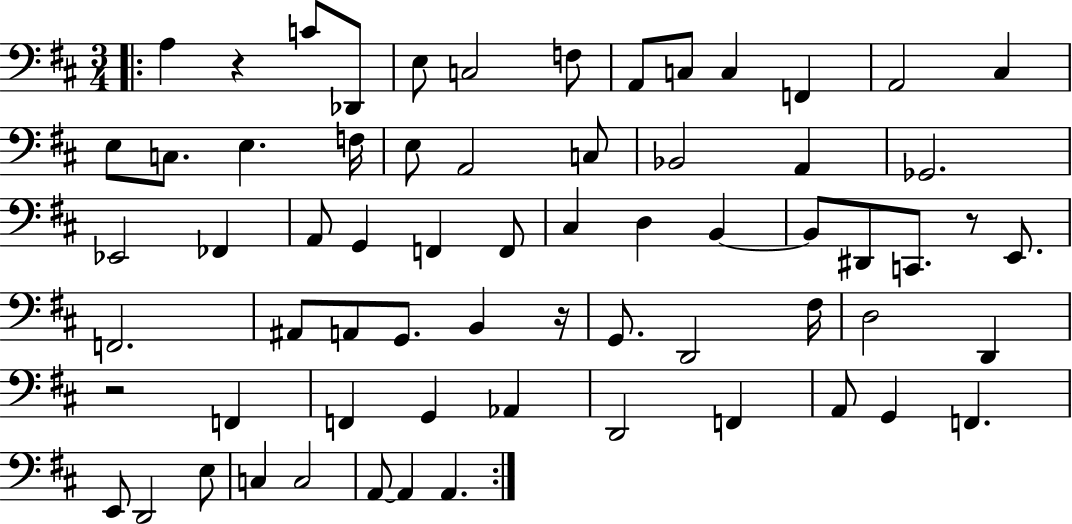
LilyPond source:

{
  \clef bass
  \numericTimeSignature
  \time 3/4
  \key d \major
  \repeat volta 2 { \bar ".|:" a4 r4 c'8 des,8 | e8 c2 f8 | a,8 c8 c4 f,4 | a,2 cis4 | \break e8 c8. e4. f16 | e8 a,2 c8 | bes,2 a,4 | ges,2. | \break ees,2 fes,4 | a,8 g,4 f,4 f,8 | cis4 d4 b,4~ | b,8 dis,8 c,8. r8 e,8. | \break f,2. | ais,8 a,8 g,8. b,4 r16 | g,8. d,2 fis16 | d2 d,4 | \break r2 f,4 | f,4 g,4 aes,4 | d,2 f,4 | a,8 g,4 f,4. | \break e,8 d,2 e8 | c4 c2 | a,8~ a,4 a,4. | }
}